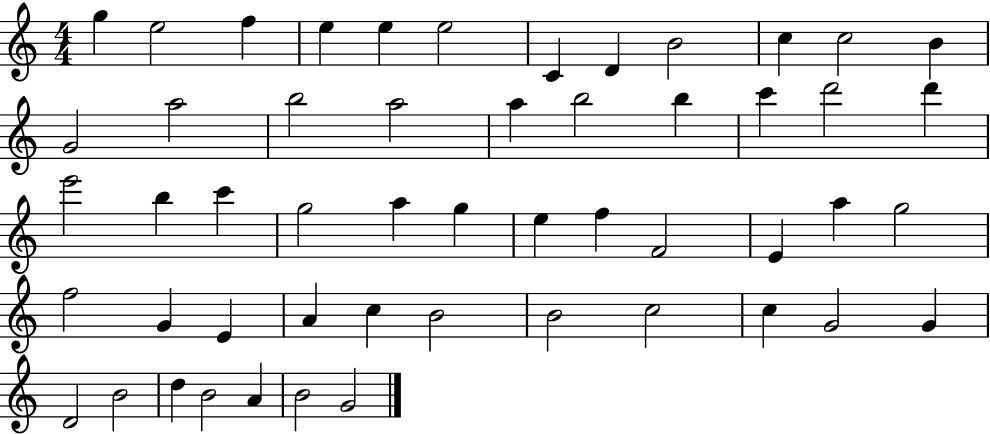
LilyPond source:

{
  \clef treble
  \numericTimeSignature
  \time 4/4
  \key c \major
  g''4 e''2 f''4 | e''4 e''4 e''2 | c'4 d'4 b'2 | c''4 c''2 b'4 | \break g'2 a''2 | b''2 a''2 | a''4 b''2 b''4 | c'''4 d'''2 d'''4 | \break e'''2 b''4 c'''4 | g''2 a''4 g''4 | e''4 f''4 f'2 | e'4 a''4 g''2 | \break f''2 g'4 e'4 | a'4 c''4 b'2 | b'2 c''2 | c''4 g'2 g'4 | \break d'2 b'2 | d''4 b'2 a'4 | b'2 g'2 | \bar "|."
}